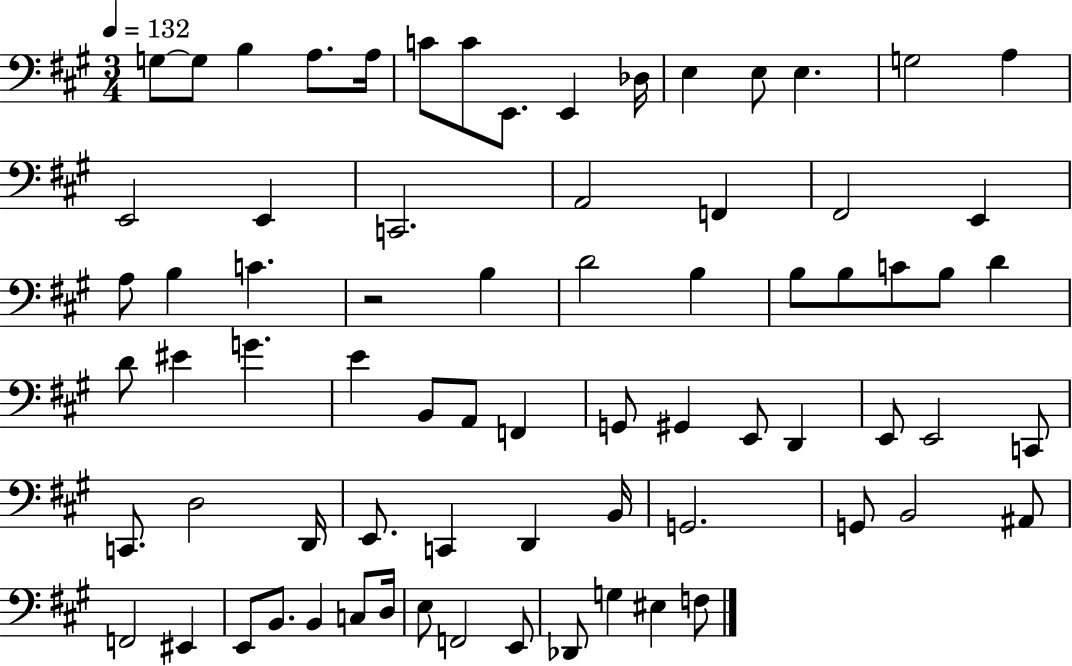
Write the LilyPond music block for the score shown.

{
  \clef bass
  \numericTimeSignature
  \time 3/4
  \key a \major
  \tempo 4 = 132
  g8~ g8 b4 a8. a16 | c'8 c'8 e,8. e,4 des16 | e4 e8 e4. | g2 a4 | \break e,2 e,4 | c,2. | a,2 f,4 | fis,2 e,4 | \break a8 b4 c'4. | r2 b4 | d'2 b4 | b8 b8 c'8 b8 d'4 | \break d'8 eis'4 g'4. | e'4 b,8 a,8 f,4 | g,8 gis,4 e,8 d,4 | e,8 e,2 c,8 | \break c,8. d2 d,16 | e,8. c,4 d,4 b,16 | g,2. | g,8 b,2 ais,8 | \break f,2 eis,4 | e,8 b,8. b,4 c8 d16 | e8 f,2 e,8 | des,8 g4 eis4 f8 | \break \bar "|."
}